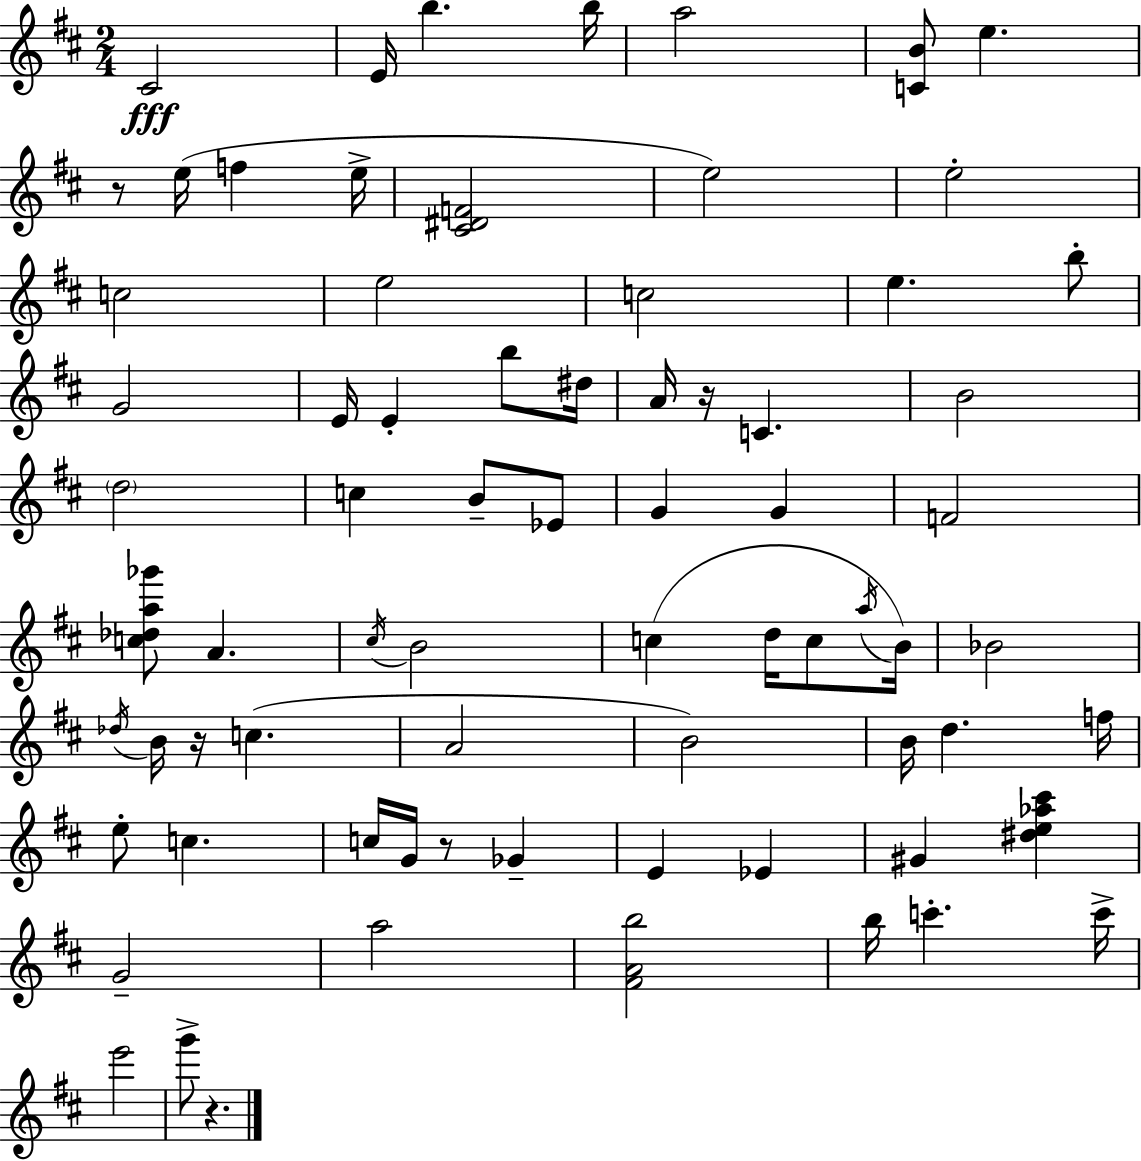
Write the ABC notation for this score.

X:1
T:
M:2/4
L:1/8
K:D
!fff!C4 | E/2 b3 b/2 | a4 | [=CB] e3 |
z (e/2 =f2 !accent!e/2 | [C^D=F]4 | e4) | .e4 |
=c4 | e4 | =c4 | e3 .b |
G4 | E/2 .E2 b ^d/2 | A/2 z/2 =C3 | B4 |
d4 | =c2 !tenuto!B _E | G2 G2 | =F4 |
[=c_da_g'] A3 | {/c/2} B4 | (=c2 d/2 =c {/a/2} B/2) | _B4 |
{/_d/2} B/2 z/2 (=c3 | A4 | B4) | B/2 d3 =f/2 |
.e =c3 | =c/2 G/2 z !tenuto!_G2 | E2 _E2 | ^G2 [^de_ac']2 |
!tenuto!G4 | a4 | [FAb]4 | b/2 .=c'3 !accent!=c'/2 |
e'4 | !accent!g' z3 |]